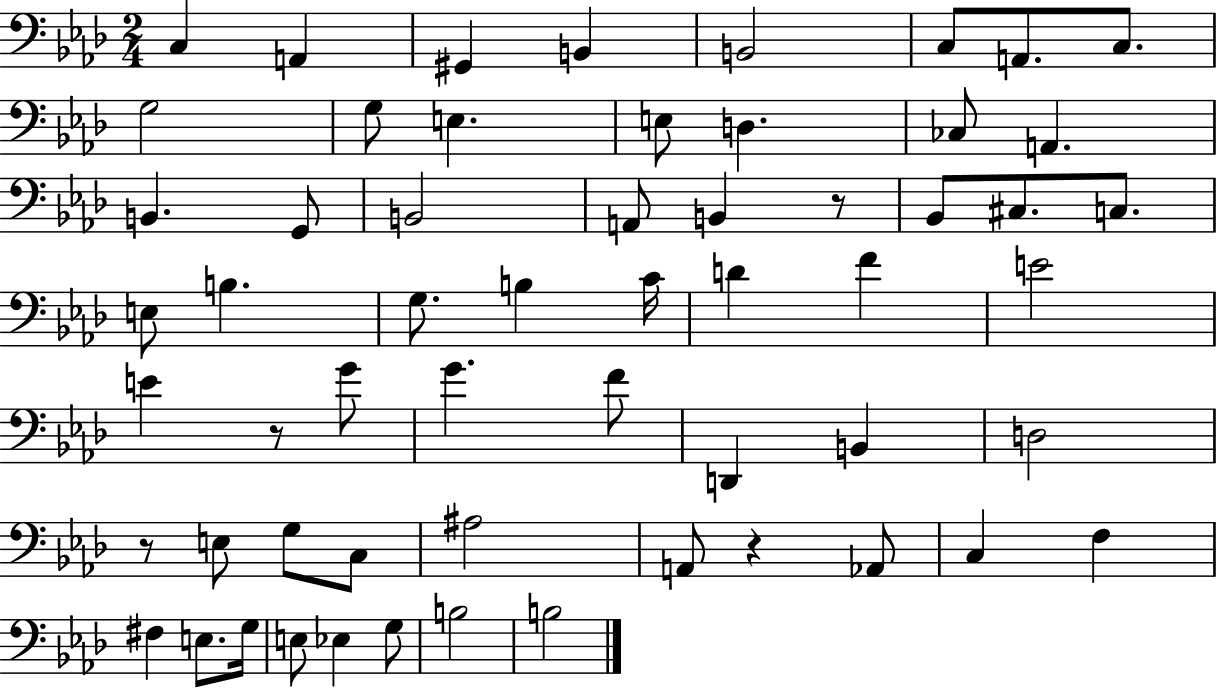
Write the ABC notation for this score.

X:1
T:
M:2/4
L:1/8
K:Ab clef=bass
C,2 =A,,2 | ^G,,2 =B,,2 | =B,,4 | C, =A,,3/2 C,3/2 |
G,4 | G, =E,3 | =E, =D,3 | _C, =A,,3 |
=B,,3 G,, | =B,,4 | =A,, =B,,2 z | B,, ^C,3/2 =C,3/2 |
=E, =B,3 | G,3/2 =B,2 C/2 | =D2 F2 | =E4 |
=E2 z G | G3 F | =D,,2 =B,,2 | =D,4 |
z =E, G, C, | ^A,4 | =A,, z2 _A,, | C,2 F,2 |
^F,2 =E,3/2 G,/2 | =E, _E,2 G, | =B,4 | =B,4 |]